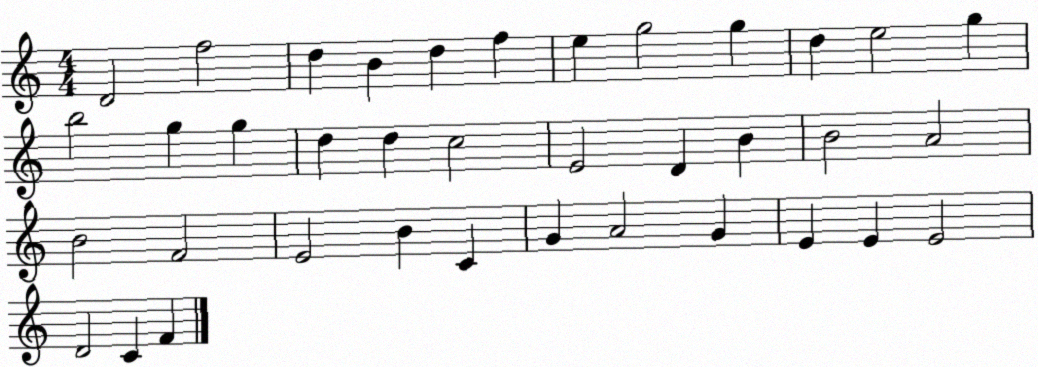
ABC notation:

X:1
T:
M:4/4
L:1/8
K:C
D4 f4 | d2 B2 d2 f2 | e2 g4 g2 | d2 e4 g2 |
b4 g2 g2 | d2 d2 c4 | E4 D2 B2 | B4 A4 |
B4 F4 | E4 B2 C2 | G2 A4 G2 | E2 E2 E4 |
D4 C2 F2 |]